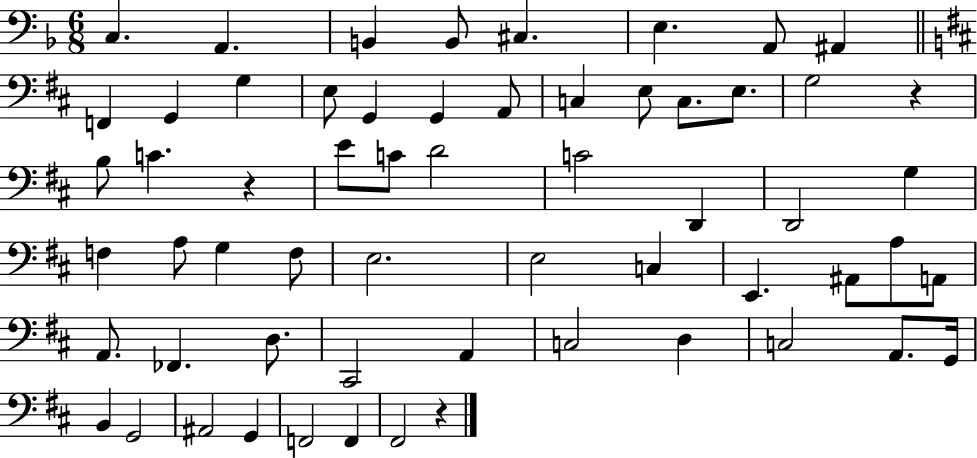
X:1
T:
M:6/8
L:1/8
K:F clef=bass
C,3 A,,3 | =B,,2 =B,, ^C,3 | E,3 A,, ^A,,2 ||
K:D clef=bass
=F,,2 G,,2 G,2 | E, G,,2 G,,2 A,, | =C,2 E, =C,3/2 E,3/2 | G,4 z2 |
B, =C3 z2 | E =C D4 | =C4 D,,2 | D,,4 G,2 |
=F,2 A, G,2 =F, | E,6 | E,4 =C,2 | E,,3 ^A,, =A, =A,, |
A,,3/2 _F,,3 D,3/2 | C,,4 A,,2 | =C,4 D,2 | =C,4 A,,3/2 G,,/2 |
B,,2 G,,4 | ^A,,4 G,,2 | =F,,4 =F,,2 | F,,4 z2 |]